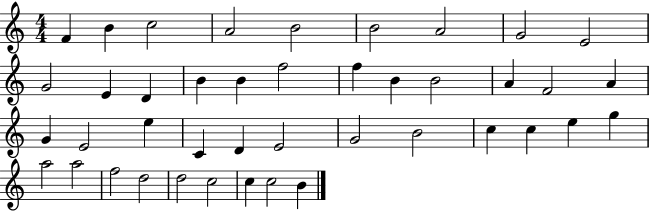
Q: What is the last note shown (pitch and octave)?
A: B4